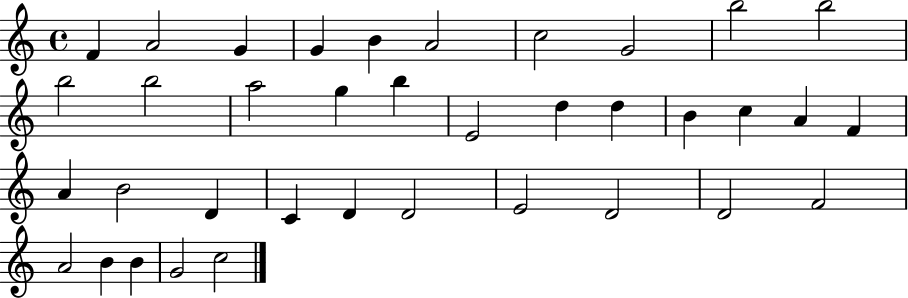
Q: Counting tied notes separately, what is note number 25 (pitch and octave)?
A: D4